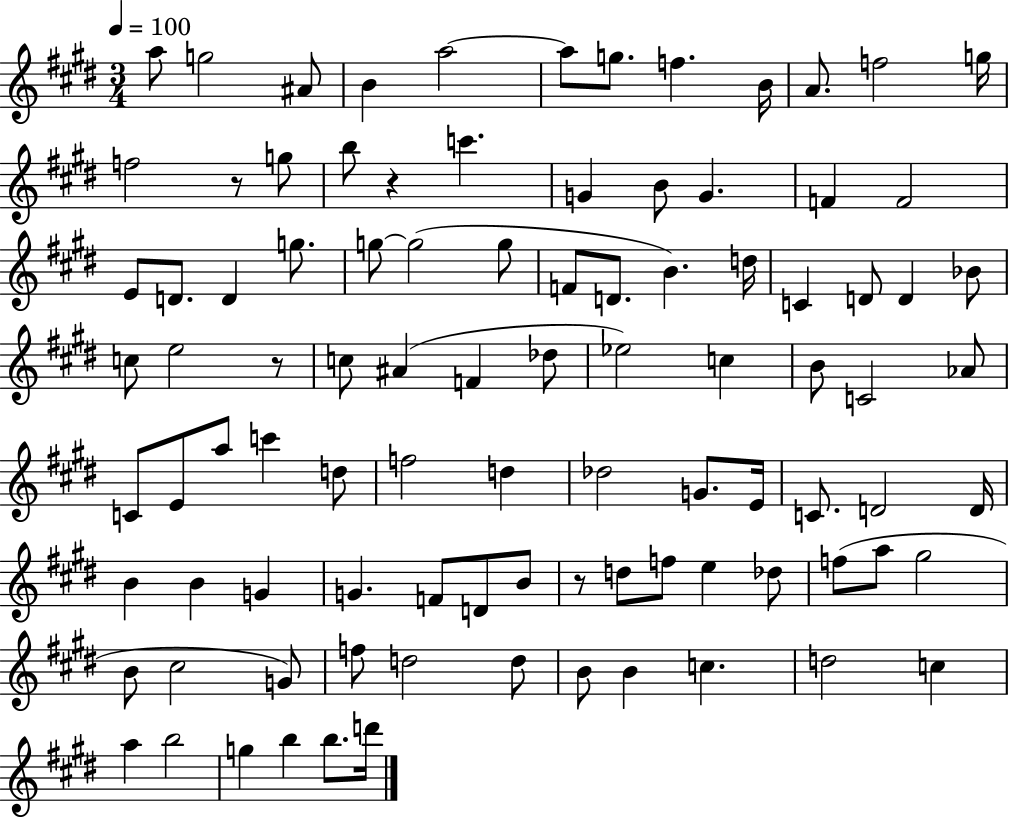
A5/e G5/h A#4/e B4/q A5/h A5/e G5/e. F5/q. B4/s A4/e. F5/h G5/s F5/h R/e G5/e B5/e R/q C6/q. G4/q B4/e G4/q. F4/q F4/h E4/e D4/e. D4/q G5/e. G5/e G5/h G5/e F4/e D4/e. B4/q. D5/s C4/q D4/e D4/q Bb4/e C5/e E5/h R/e C5/e A#4/q F4/q Db5/e Eb5/h C5/q B4/e C4/h Ab4/e C4/e E4/e A5/e C6/q D5/e F5/h D5/q Db5/h G4/e. E4/s C4/e. D4/h D4/s B4/q B4/q G4/q G4/q. F4/e D4/e B4/e R/e D5/e F5/e E5/q Db5/e F5/e A5/e G#5/h B4/e C#5/h G4/e F5/e D5/h D5/e B4/e B4/q C5/q. D5/h C5/q A5/q B5/h G5/q B5/q B5/e. D6/s